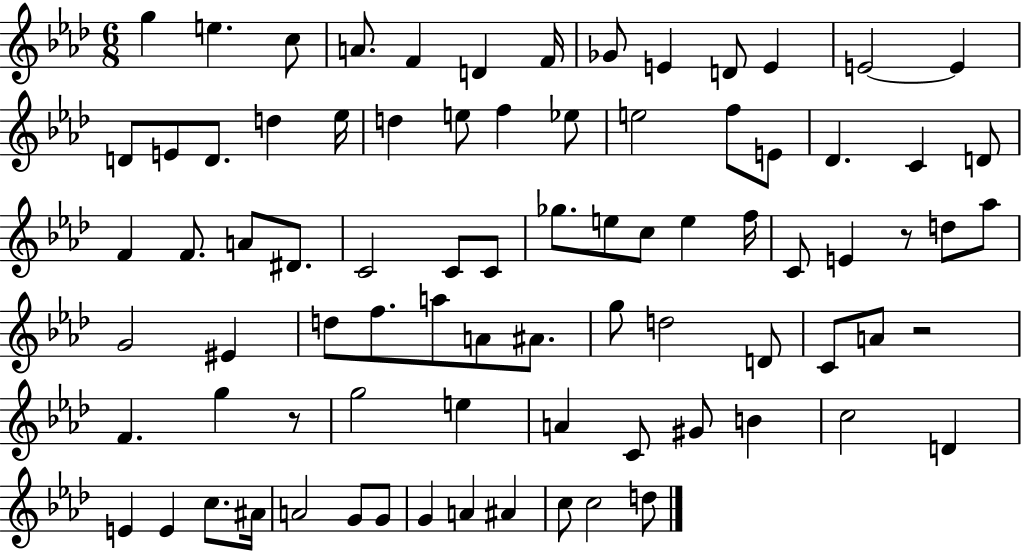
G5/q E5/q. C5/e A4/e. F4/q D4/q F4/s Gb4/e E4/q D4/e E4/q E4/h E4/q D4/e E4/e D4/e. D5/q Eb5/s D5/q E5/e F5/q Eb5/e E5/h F5/e E4/e Db4/q. C4/q D4/e F4/q F4/e. A4/e D#4/e. C4/h C4/e C4/e Gb5/e. E5/e C5/e E5/q F5/s C4/e E4/q R/e D5/e Ab5/e G4/h E#4/q D5/e F5/e. A5/e A4/e A#4/e. G5/e D5/h D4/e C4/e A4/e R/h F4/q. G5/q R/e G5/h E5/q A4/q C4/e G#4/e B4/q C5/h D4/q E4/q E4/q C5/e. A#4/s A4/h G4/e G4/e G4/q A4/q A#4/q C5/e C5/h D5/e